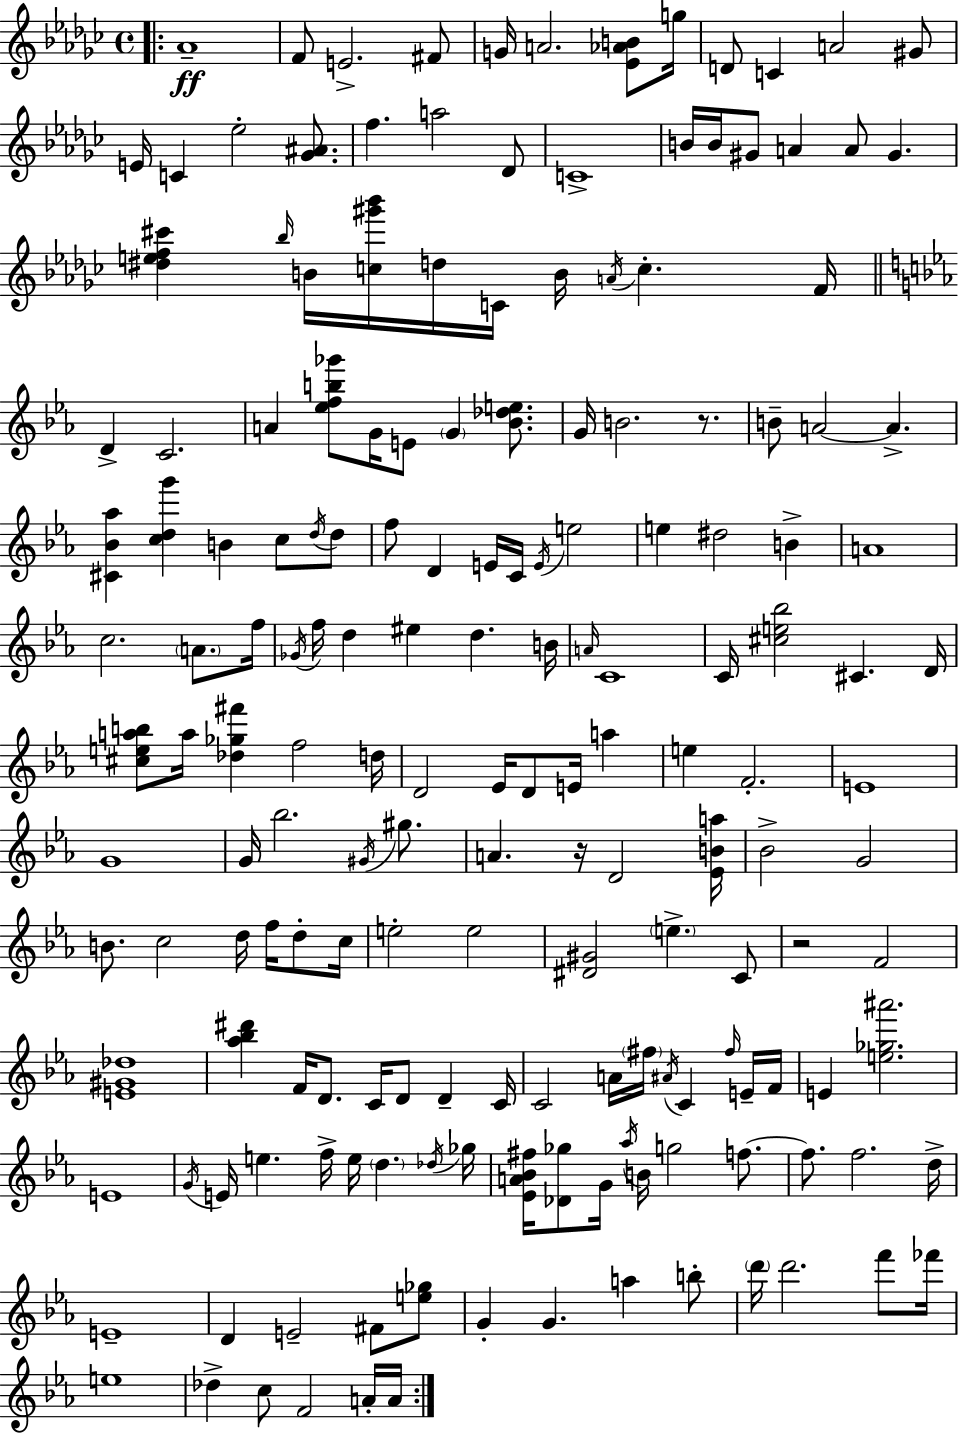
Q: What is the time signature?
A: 4/4